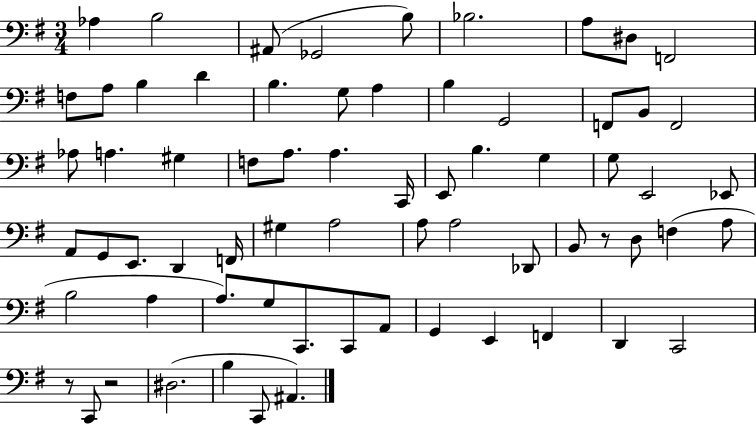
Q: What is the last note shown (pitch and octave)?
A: A#2